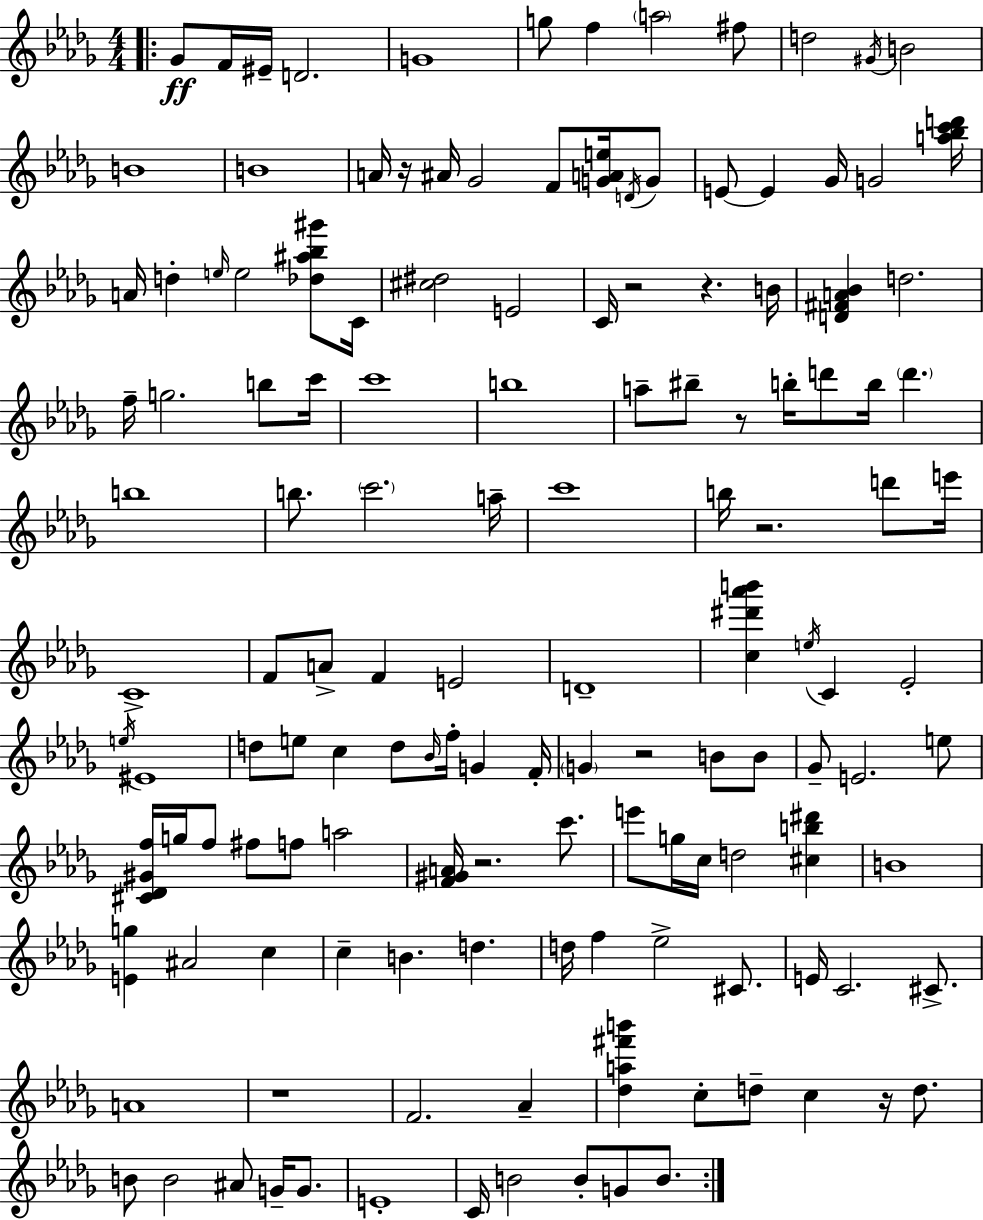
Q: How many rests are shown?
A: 9